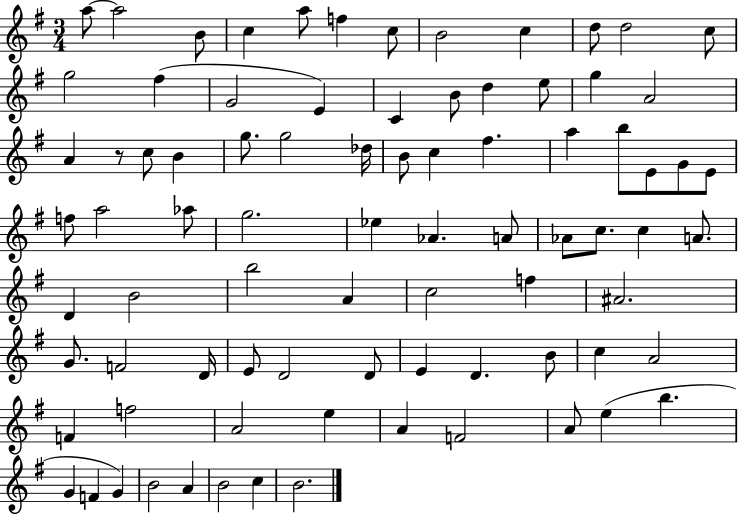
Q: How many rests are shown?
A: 1